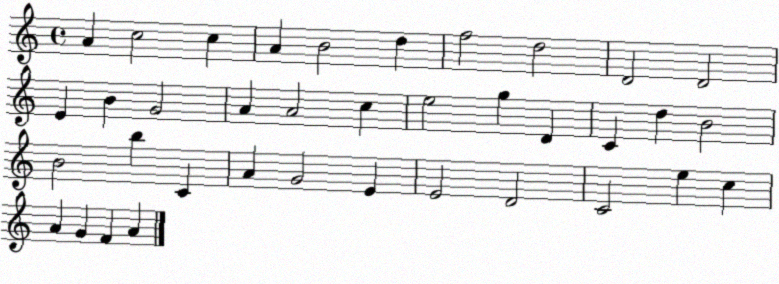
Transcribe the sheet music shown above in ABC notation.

X:1
T:
M:C
L:1/8
K:C
A2 c4 c2 | A2 B4 d2 | f4 d4 | D4 D4 |
E2 B2 G4 | A2 A4 c2 | e4 g2 D2 | C2 d2 B4 |
B4 b2 C2 | A2 G4 E2 | E4 D4 | C4 e2 c2 |
A2 G2 F2 A2 |]